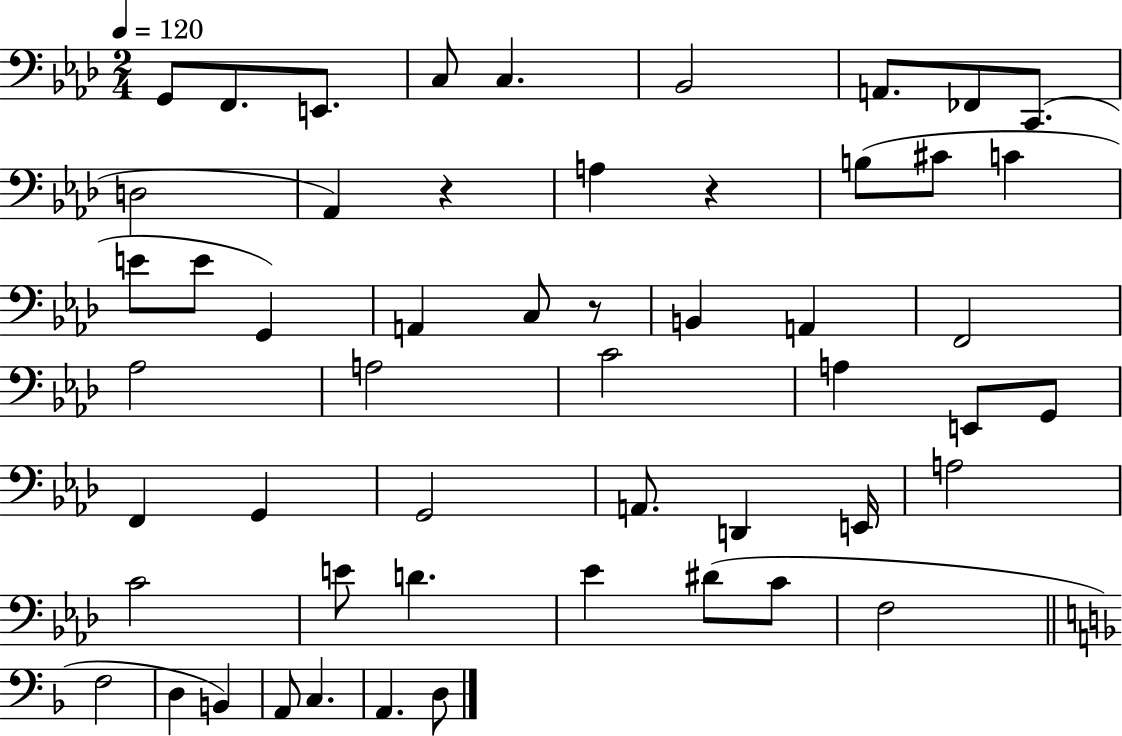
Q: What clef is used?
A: bass